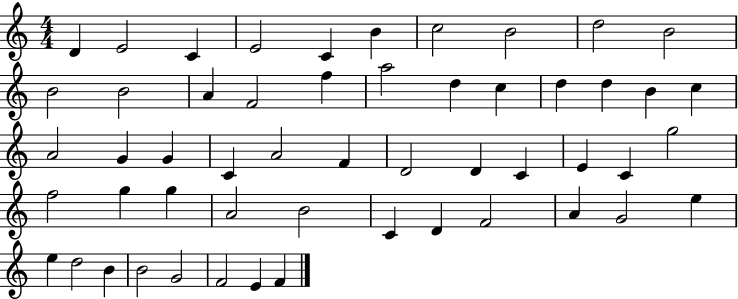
X:1
T:
M:4/4
L:1/8
K:C
D2 E4 C2 | E4 C2 B2 | c4 B4 | d4 B4 |
B4 B4 | A2 F4 f2 | a4 d2 c2 | d2 d2 B2 c2 |
A4 G2 G2 | C2 A4 F2 | D4 D2 C2 | E2 C2 g4 |
f4 g2 g2 | A4 B4 | C2 D2 F4 | A2 G4 e2 |
e2 d4 B2 | B4 G4 | F4 E2 F2 |]